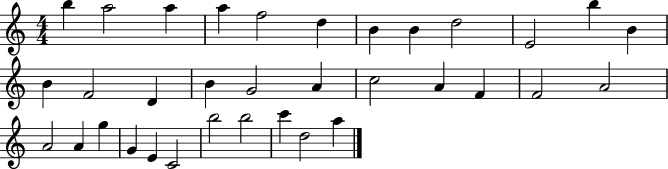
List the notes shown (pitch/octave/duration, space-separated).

B5/q A5/h A5/q A5/q F5/h D5/q B4/q B4/q D5/h E4/h B5/q B4/q B4/q F4/h D4/q B4/q G4/h A4/q C5/h A4/q F4/q F4/h A4/h A4/h A4/q G5/q G4/q E4/q C4/h B5/h B5/h C6/q D5/h A5/q